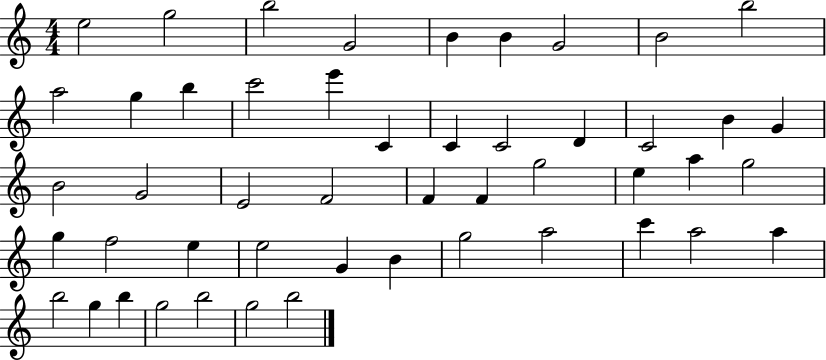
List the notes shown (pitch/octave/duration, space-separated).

E5/h G5/h B5/h G4/h B4/q B4/q G4/h B4/h B5/h A5/h G5/q B5/q C6/h E6/q C4/q C4/q C4/h D4/q C4/h B4/q G4/q B4/h G4/h E4/h F4/h F4/q F4/q G5/h E5/q A5/q G5/h G5/q F5/h E5/q E5/h G4/q B4/q G5/h A5/h C6/q A5/h A5/q B5/h G5/q B5/q G5/h B5/h G5/h B5/h